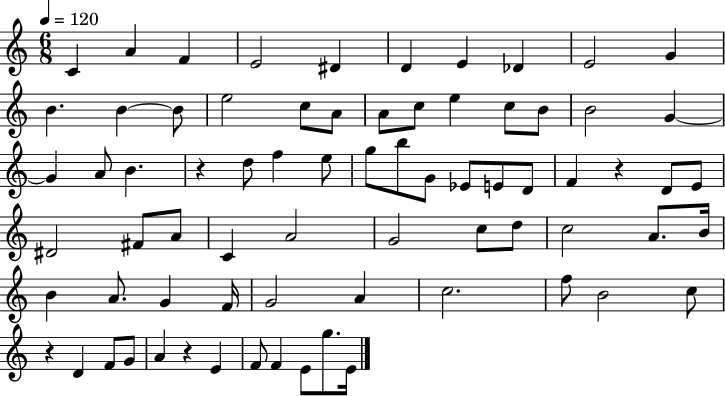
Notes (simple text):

C4/q A4/q F4/q E4/h D#4/q D4/q E4/q Db4/q E4/h G4/q B4/q. B4/q B4/e E5/h C5/e A4/e A4/e C5/e E5/q C5/e B4/e B4/h G4/q G4/q A4/e B4/q. R/q D5/e F5/q E5/e G5/e B5/e G4/e Eb4/e E4/e D4/e F4/q R/q D4/e E4/e D#4/h F#4/e A4/e C4/q A4/h G4/h C5/e D5/e C5/h A4/e. B4/s B4/q A4/e. G4/q F4/s G4/h A4/q C5/h. F5/e B4/h C5/e R/q D4/q F4/e G4/e A4/q R/q E4/q F4/e F4/q E4/e G5/e. E4/s